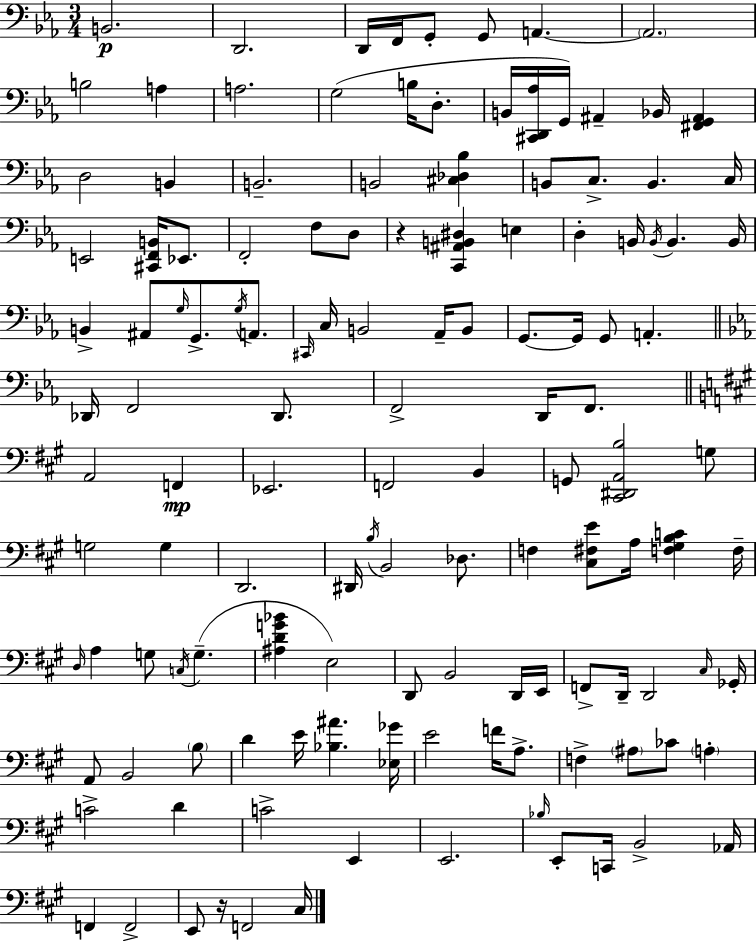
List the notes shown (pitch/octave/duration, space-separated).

B2/h. D2/h. D2/s F2/s G2/e G2/e A2/q. A2/h. B3/h A3/q A3/h. G3/h B3/s D3/e. B2/s [C#2,D2,Ab3]/s G2/s A#2/q Bb2/s [F#2,G2,A#2]/q D3/h B2/q B2/h. B2/h [C#3,Db3,Bb3]/q B2/e C3/e. B2/q. C3/s E2/h [C#2,F2,B2]/s Eb2/e. F2/h F3/e D3/e R/q [C2,A#2,B2,D#3]/q E3/q D3/q B2/s {B2/s} B2/q. B2/s B2/q A#2/e {G3/s} G2/e. {G3/s} A2/e. {C#2/s} C3/s B2/h Ab2/s B2/e G2/e. G2/s G2/e A2/q. Db2/s F2/h Db2/e. F2/h D2/s F2/e. A2/h F2/q Eb2/h. F2/h B2/q G2/e [C#2,D#2,A2,B3]/h G3/e G3/h G3/q D2/h. D#2/s {B3/s} B2/h Db3/e. F3/q [C#3,F#3,E4]/e A3/s [F3,G#3,B3,C4]/q F3/s {D3/s} A3/q G3/e {C3/s} G3/q. [A#3,D4,G4,Bb4]/q E3/h D2/e B2/h D2/s E2/s F2/e D2/s D2/h {C#3/s} Gb2/s A2/e B2/h B3/e D4/q E4/s [Bb3,A#4]/q. [Eb3,Gb4]/s E4/h F4/s A3/e. F3/q A#3/e Cb4/e A3/q C4/h D4/q C4/h E2/q E2/h. {Bb3/s} E2/e C2/s B2/h Ab2/s F2/q F2/h E2/e R/s F2/h C#3/s